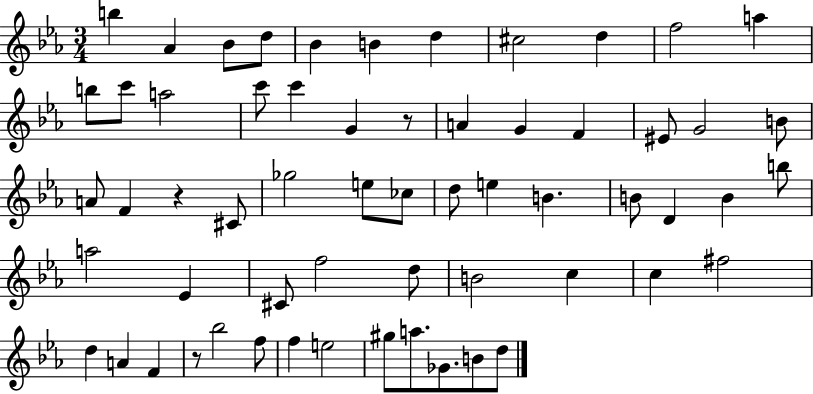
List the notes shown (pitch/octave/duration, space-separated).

B5/q Ab4/q Bb4/e D5/e Bb4/q B4/q D5/q C#5/h D5/q F5/h A5/q B5/e C6/e A5/h C6/e C6/q G4/q R/e A4/q G4/q F4/q E#4/e G4/h B4/e A4/e F4/q R/q C#4/e Gb5/h E5/e Cb5/e D5/e E5/q B4/q. B4/e D4/q B4/q B5/e A5/h Eb4/q C#4/e F5/h D5/e B4/h C5/q C5/q F#5/h D5/q A4/q F4/q R/e Bb5/h F5/e F5/q E5/h G#5/e A5/e. Gb4/e. B4/e D5/e